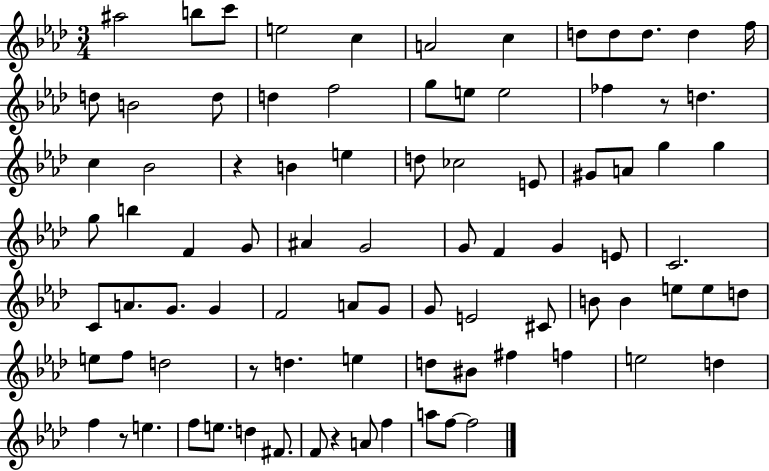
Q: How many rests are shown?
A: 5